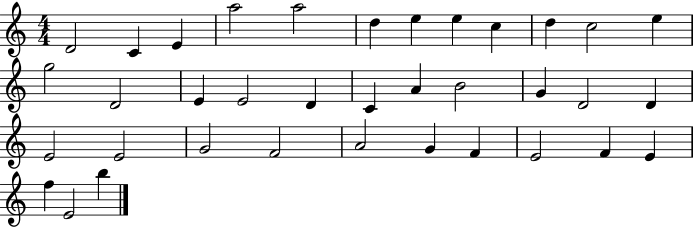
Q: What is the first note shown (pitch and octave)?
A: D4